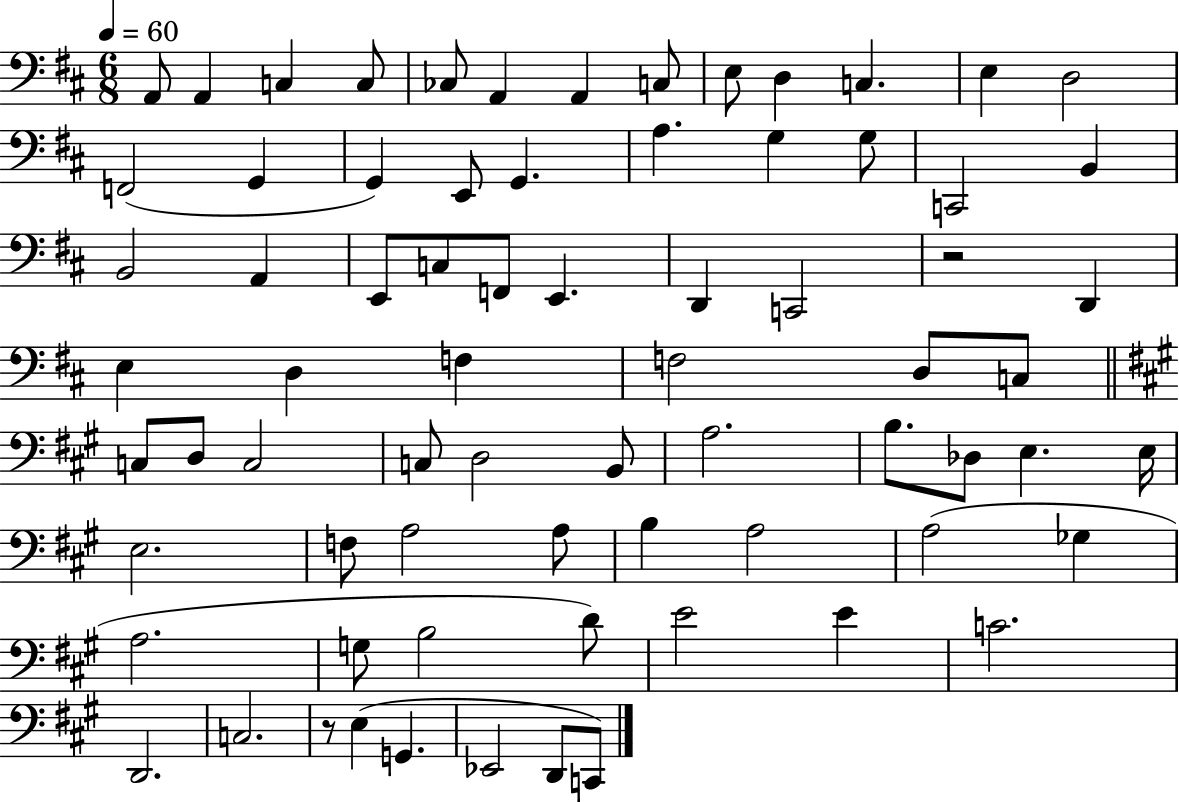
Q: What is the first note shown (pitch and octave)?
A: A2